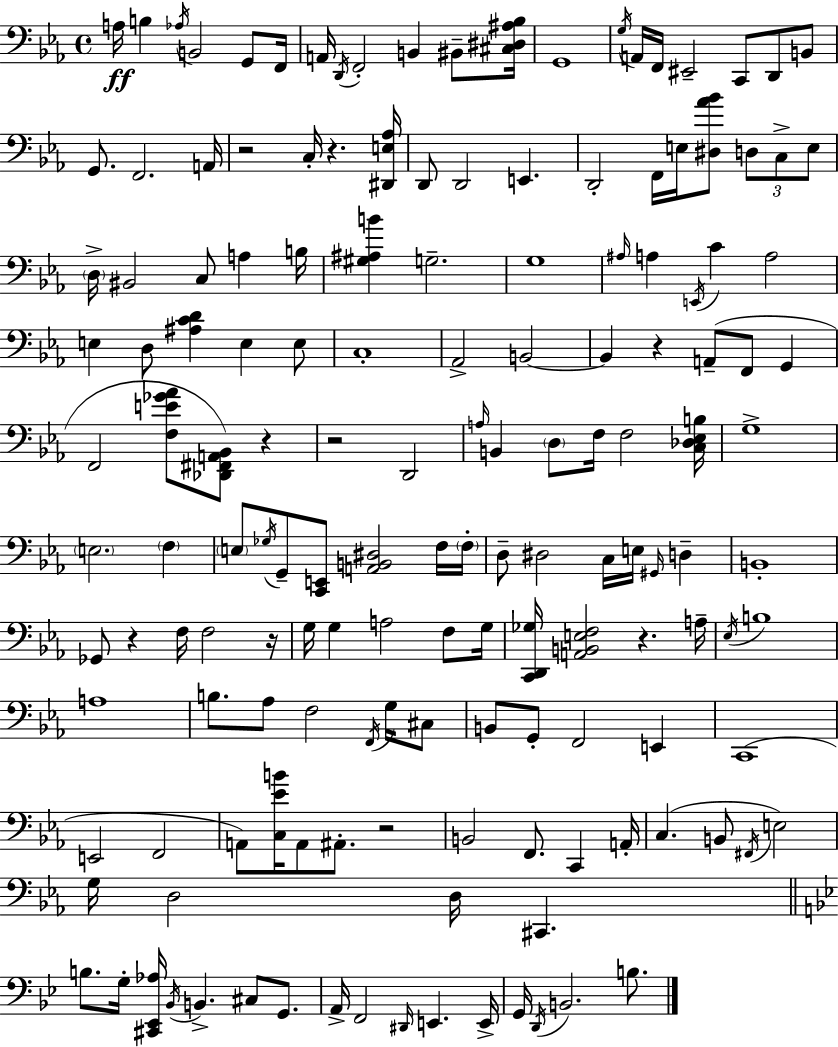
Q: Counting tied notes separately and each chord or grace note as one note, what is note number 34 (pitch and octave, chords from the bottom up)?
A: C3